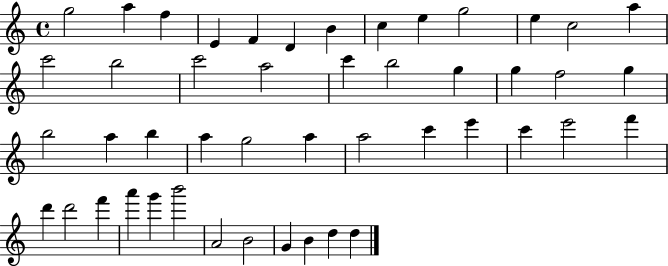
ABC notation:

X:1
T:
M:C
L:1/8
K:C
g4 a2 f2 | E2 F2 D2 B2 | c2 e2 g4 | e2 c4 a2 |
c'4 b4 | c'4 a4 | c'2 b4 g2 | g2 f4 g2 |
b4 a2 b2 | a2 g4 a2 | a4 c'2 e'2 | c'2 e'4 f'2 |
d'2 d'4 f'2 | a'2 g'2 b'4 | A4 B4 | G2 B2 d2 d2 |]